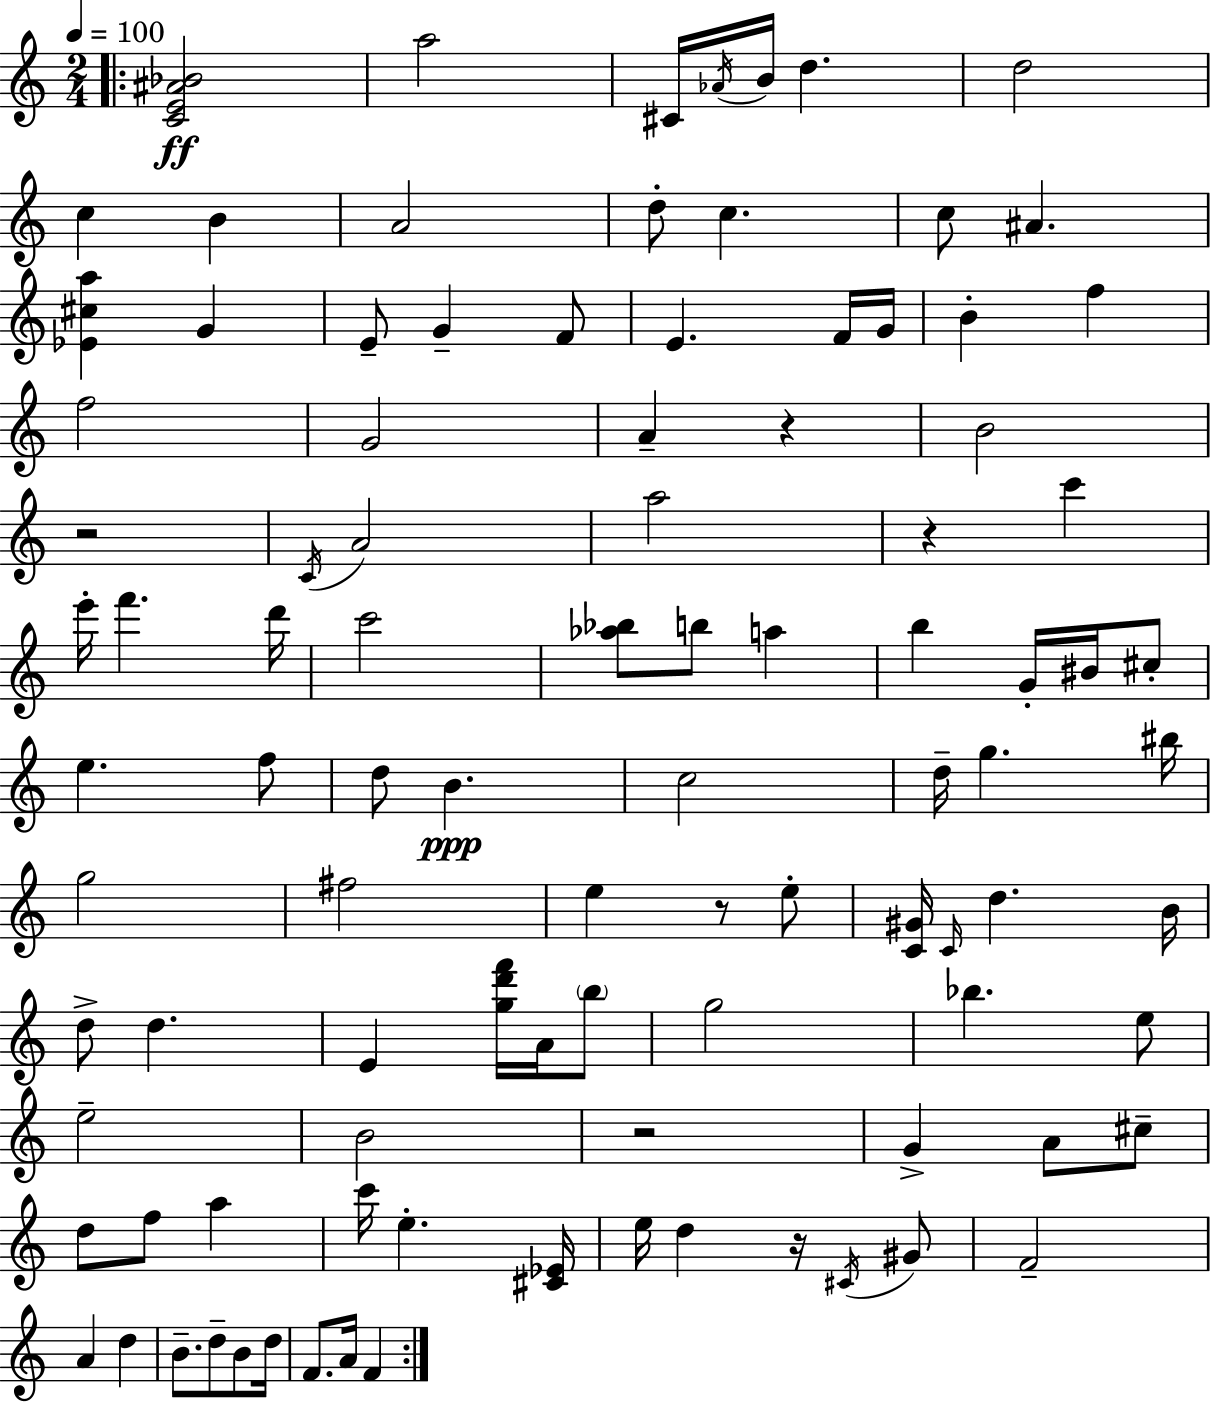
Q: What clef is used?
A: treble